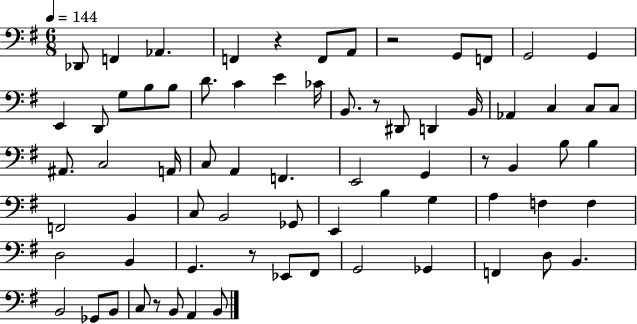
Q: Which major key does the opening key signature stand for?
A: G major